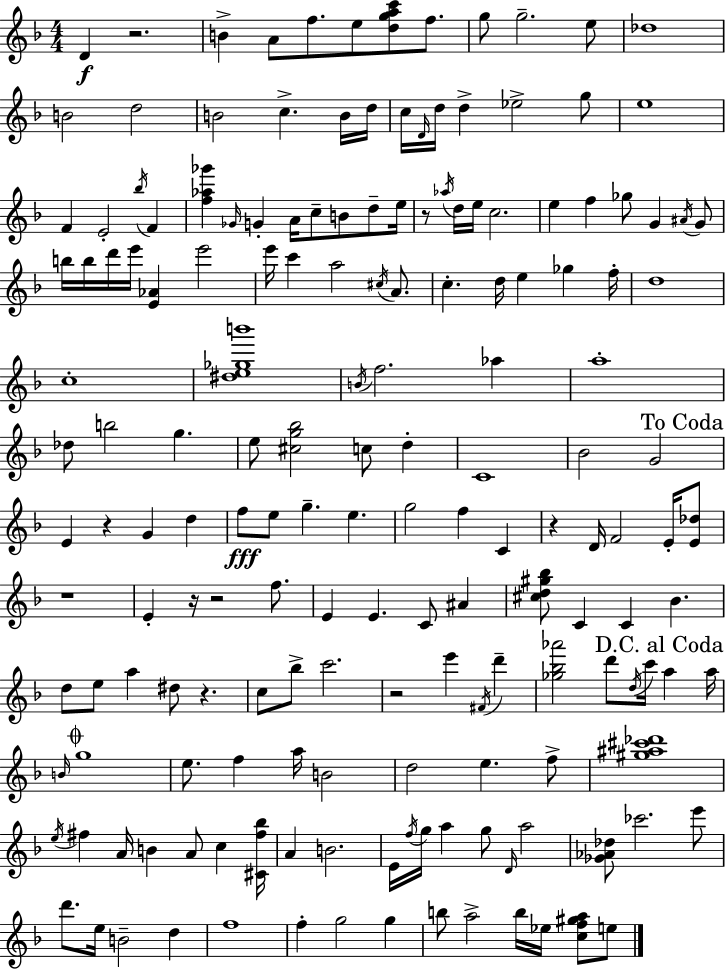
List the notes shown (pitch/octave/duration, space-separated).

D4/q R/h. B4/q A4/e F5/e. E5/e [D5,G5,A5,C6]/e F5/e. G5/e G5/h. E5/e Db5/w B4/h D5/h B4/h C5/q. B4/s D5/s C5/s {D4/s} D5/s D5/q Eb5/h G5/e E5/w F4/q E4/h {Bb5/s} F4/q [F5,Ab5,Gb6]/q {Gb4/s} G4/q A4/s C5/e B4/e D5/e E5/s R/e {Ab5/s} D5/s E5/s C5/h. E5/q F5/q Gb5/e G4/q {A#4/s} G4/e B5/s B5/s D6/s E6/s [E4,Ab4]/q E6/h E6/s C6/q A5/h {C#5/s} A4/e. C5/q. D5/s E5/q Gb5/q F5/s D5/w C5/w [D#5,E5,Gb5,B6]/w {B4/s} F5/h. Ab5/q A5/w Db5/e B5/h G5/q. E5/e [C#5,G5,Bb5]/h C5/e D5/q C4/w Bb4/h G4/h E4/q R/q G4/q D5/q F5/e E5/e G5/q. E5/q. G5/h F5/q C4/q R/q D4/s F4/h E4/s [E4,Db5]/e R/w E4/q R/s R/h F5/e. E4/q E4/q. C4/e A#4/q [C#5,D5,G#5,Bb5]/e C4/q C4/q Bb4/q. D5/e E5/e A5/q D#5/e R/q. C5/e Bb5/e C6/h. R/h E6/q {F#4/s} D6/q [Gb5,Bb5,Ab6]/h D6/e {D5/s} C6/s A5/q A5/s {B4/s} G5/w E5/e. F5/q A5/s B4/h D5/h E5/q. F5/e [G#5,A#5,C#6,Db6]/w {E5/s} F#5/q A4/s B4/q A4/e C5/q [C#4,F#5,Bb5]/s A4/q B4/h. E4/s {F5/s} G5/s A5/q G5/e {D4/s} A5/h [Gb4,Ab4,Db5]/e Cb6/h. E6/e D6/e. E5/s B4/h D5/q F5/w F5/q G5/h G5/q B5/e A5/h B5/s Eb5/s [C5,F5,G#5,A5]/e E5/e